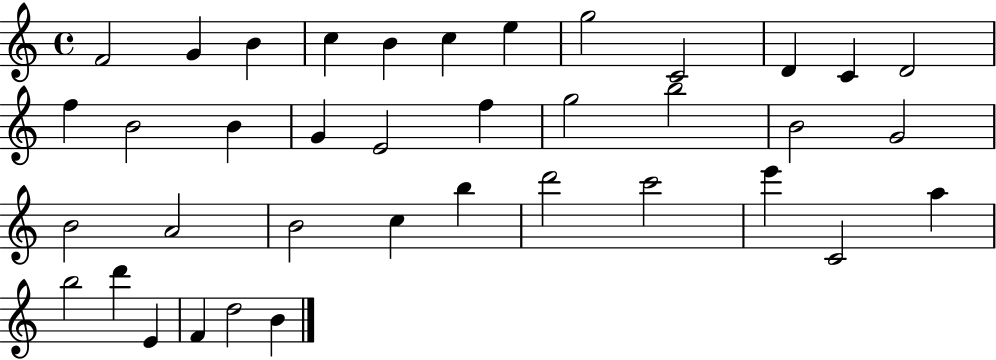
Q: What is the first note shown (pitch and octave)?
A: F4